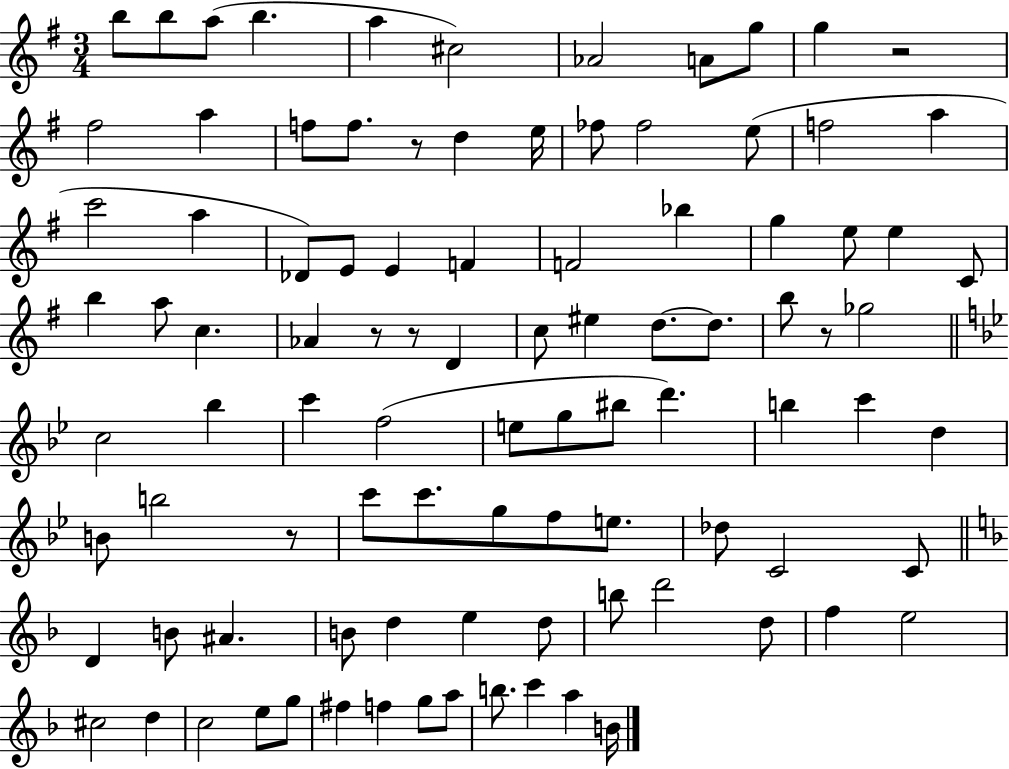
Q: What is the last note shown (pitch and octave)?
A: B4